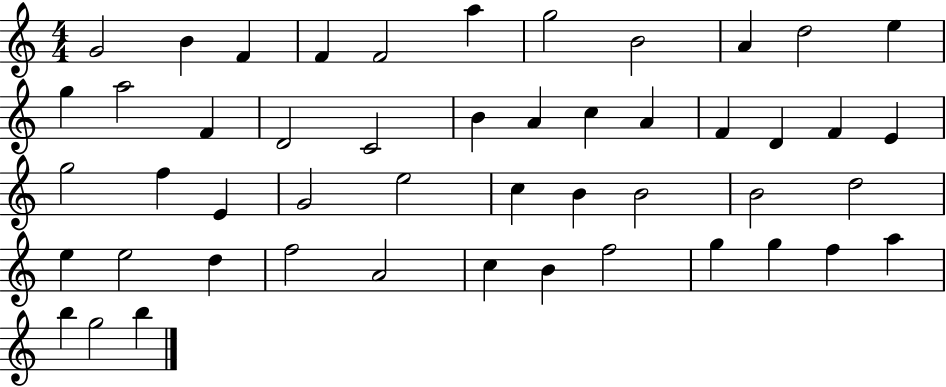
{
  \clef treble
  \numericTimeSignature
  \time 4/4
  \key c \major
  g'2 b'4 f'4 | f'4 f'2 a''4 | g''2 b'2 | a'4 d''2 e''4 | \break g''4 a''2 f'4 | d'2 c'2 | b'4 a'4 c''4 a'4 | f'4 d'4 f'4 e'4 | \break g''2 f''4 e'4 | g'2 e''2 | c''4 b'4 b'2 | b'2 d''2 | \break e''4 e''2 d''4 | f''2 a'2 | c''4 b'4 f''2 | g''4 g''4 f''4 a''4 | \break b''4 g''2 b''4 | \bar "|."
}